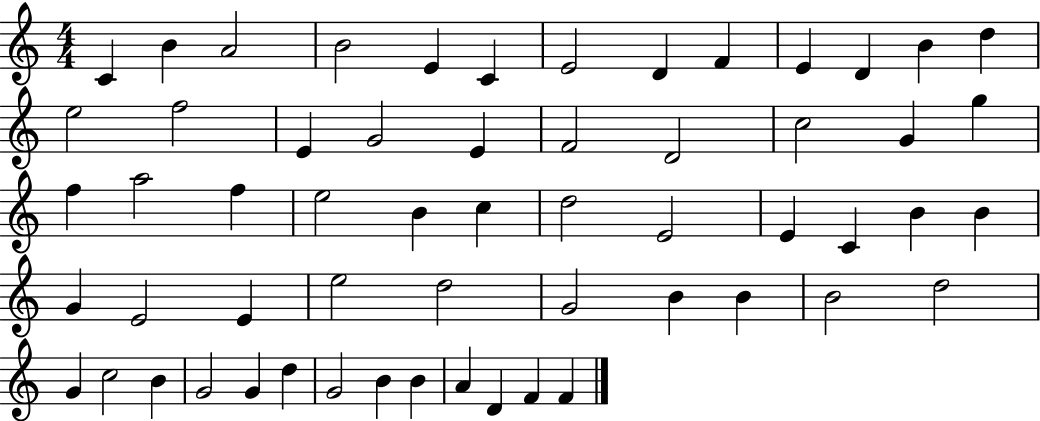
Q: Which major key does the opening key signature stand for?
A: C major